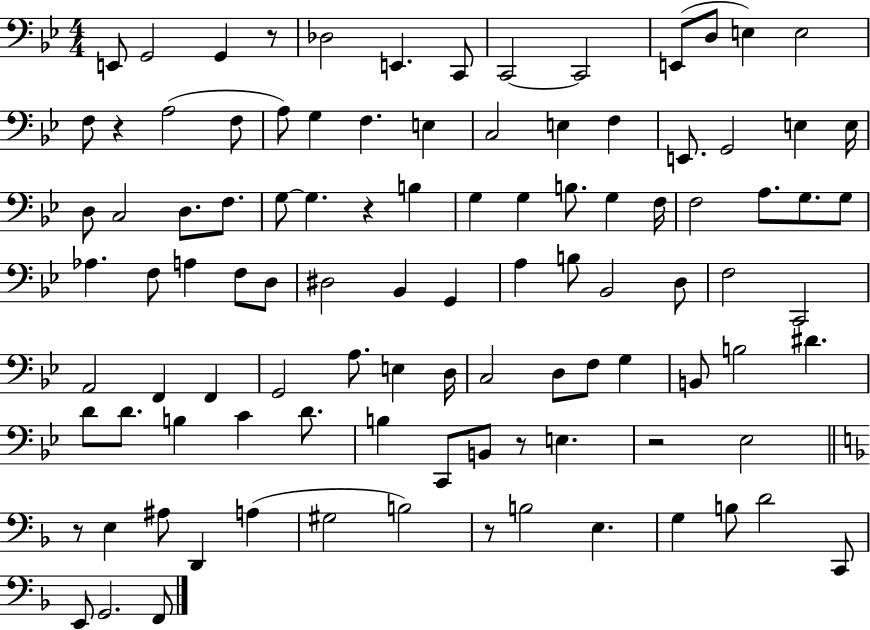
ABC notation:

X:1
T:
M:4/4
L:1/8
K:Bb clef=bass
=E,, G,,4 G,,2 z | _D,4 =E,,3 C,, | C,,4- C,,4 | (=E,, D, =E,2) =E,4 |
F, z2 (A,4 F, | A,) G,2 F,3 =E,2 | C,4 =E,2 F,2 | =E,,3/2 G,,4 =E,2 =E,/2 |
D, C,4 D,3/2 F,3/2 | G,- G,3 z2 =B,2 | G,2 G,2 =B,3/2 G,2 F,/2 | F,4 A,3/2 G,3/2 G, |
_A,3 F, =A,2 F, D, | ^D,4 B,,2 G,,2 | A,2 =B, _B,,4 D, | F,4 C,,4 |
A,,4 F,,2 F,,2 | G,,4 A,3/2 =E,2 D,/2 | C,4 D, F, G,2 | =B,, =B,4 ^D3 |
D D3/2 =B,2 C2 D3/2 | =B,2 C,, =B,, z =E,3 | z4 E,4 ||
K:Dm clef=bass
z E,2 ^A, D,,2 (=A,2 | ^G,4 =B,4) | z =B,4 E,3 | G,2 =B, D4 C,, |
E,, G,,6 F,, |]